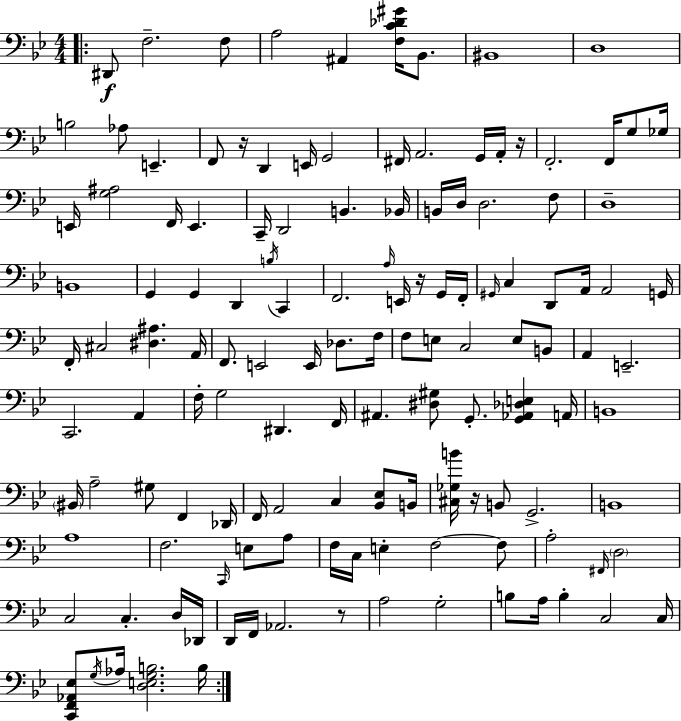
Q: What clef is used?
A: bass